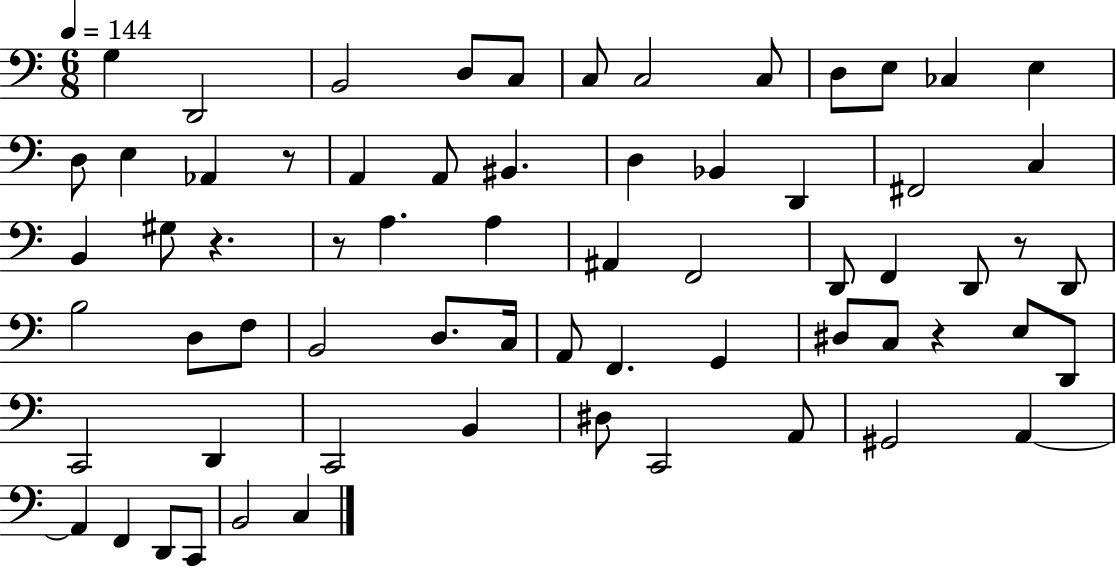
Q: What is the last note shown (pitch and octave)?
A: C3